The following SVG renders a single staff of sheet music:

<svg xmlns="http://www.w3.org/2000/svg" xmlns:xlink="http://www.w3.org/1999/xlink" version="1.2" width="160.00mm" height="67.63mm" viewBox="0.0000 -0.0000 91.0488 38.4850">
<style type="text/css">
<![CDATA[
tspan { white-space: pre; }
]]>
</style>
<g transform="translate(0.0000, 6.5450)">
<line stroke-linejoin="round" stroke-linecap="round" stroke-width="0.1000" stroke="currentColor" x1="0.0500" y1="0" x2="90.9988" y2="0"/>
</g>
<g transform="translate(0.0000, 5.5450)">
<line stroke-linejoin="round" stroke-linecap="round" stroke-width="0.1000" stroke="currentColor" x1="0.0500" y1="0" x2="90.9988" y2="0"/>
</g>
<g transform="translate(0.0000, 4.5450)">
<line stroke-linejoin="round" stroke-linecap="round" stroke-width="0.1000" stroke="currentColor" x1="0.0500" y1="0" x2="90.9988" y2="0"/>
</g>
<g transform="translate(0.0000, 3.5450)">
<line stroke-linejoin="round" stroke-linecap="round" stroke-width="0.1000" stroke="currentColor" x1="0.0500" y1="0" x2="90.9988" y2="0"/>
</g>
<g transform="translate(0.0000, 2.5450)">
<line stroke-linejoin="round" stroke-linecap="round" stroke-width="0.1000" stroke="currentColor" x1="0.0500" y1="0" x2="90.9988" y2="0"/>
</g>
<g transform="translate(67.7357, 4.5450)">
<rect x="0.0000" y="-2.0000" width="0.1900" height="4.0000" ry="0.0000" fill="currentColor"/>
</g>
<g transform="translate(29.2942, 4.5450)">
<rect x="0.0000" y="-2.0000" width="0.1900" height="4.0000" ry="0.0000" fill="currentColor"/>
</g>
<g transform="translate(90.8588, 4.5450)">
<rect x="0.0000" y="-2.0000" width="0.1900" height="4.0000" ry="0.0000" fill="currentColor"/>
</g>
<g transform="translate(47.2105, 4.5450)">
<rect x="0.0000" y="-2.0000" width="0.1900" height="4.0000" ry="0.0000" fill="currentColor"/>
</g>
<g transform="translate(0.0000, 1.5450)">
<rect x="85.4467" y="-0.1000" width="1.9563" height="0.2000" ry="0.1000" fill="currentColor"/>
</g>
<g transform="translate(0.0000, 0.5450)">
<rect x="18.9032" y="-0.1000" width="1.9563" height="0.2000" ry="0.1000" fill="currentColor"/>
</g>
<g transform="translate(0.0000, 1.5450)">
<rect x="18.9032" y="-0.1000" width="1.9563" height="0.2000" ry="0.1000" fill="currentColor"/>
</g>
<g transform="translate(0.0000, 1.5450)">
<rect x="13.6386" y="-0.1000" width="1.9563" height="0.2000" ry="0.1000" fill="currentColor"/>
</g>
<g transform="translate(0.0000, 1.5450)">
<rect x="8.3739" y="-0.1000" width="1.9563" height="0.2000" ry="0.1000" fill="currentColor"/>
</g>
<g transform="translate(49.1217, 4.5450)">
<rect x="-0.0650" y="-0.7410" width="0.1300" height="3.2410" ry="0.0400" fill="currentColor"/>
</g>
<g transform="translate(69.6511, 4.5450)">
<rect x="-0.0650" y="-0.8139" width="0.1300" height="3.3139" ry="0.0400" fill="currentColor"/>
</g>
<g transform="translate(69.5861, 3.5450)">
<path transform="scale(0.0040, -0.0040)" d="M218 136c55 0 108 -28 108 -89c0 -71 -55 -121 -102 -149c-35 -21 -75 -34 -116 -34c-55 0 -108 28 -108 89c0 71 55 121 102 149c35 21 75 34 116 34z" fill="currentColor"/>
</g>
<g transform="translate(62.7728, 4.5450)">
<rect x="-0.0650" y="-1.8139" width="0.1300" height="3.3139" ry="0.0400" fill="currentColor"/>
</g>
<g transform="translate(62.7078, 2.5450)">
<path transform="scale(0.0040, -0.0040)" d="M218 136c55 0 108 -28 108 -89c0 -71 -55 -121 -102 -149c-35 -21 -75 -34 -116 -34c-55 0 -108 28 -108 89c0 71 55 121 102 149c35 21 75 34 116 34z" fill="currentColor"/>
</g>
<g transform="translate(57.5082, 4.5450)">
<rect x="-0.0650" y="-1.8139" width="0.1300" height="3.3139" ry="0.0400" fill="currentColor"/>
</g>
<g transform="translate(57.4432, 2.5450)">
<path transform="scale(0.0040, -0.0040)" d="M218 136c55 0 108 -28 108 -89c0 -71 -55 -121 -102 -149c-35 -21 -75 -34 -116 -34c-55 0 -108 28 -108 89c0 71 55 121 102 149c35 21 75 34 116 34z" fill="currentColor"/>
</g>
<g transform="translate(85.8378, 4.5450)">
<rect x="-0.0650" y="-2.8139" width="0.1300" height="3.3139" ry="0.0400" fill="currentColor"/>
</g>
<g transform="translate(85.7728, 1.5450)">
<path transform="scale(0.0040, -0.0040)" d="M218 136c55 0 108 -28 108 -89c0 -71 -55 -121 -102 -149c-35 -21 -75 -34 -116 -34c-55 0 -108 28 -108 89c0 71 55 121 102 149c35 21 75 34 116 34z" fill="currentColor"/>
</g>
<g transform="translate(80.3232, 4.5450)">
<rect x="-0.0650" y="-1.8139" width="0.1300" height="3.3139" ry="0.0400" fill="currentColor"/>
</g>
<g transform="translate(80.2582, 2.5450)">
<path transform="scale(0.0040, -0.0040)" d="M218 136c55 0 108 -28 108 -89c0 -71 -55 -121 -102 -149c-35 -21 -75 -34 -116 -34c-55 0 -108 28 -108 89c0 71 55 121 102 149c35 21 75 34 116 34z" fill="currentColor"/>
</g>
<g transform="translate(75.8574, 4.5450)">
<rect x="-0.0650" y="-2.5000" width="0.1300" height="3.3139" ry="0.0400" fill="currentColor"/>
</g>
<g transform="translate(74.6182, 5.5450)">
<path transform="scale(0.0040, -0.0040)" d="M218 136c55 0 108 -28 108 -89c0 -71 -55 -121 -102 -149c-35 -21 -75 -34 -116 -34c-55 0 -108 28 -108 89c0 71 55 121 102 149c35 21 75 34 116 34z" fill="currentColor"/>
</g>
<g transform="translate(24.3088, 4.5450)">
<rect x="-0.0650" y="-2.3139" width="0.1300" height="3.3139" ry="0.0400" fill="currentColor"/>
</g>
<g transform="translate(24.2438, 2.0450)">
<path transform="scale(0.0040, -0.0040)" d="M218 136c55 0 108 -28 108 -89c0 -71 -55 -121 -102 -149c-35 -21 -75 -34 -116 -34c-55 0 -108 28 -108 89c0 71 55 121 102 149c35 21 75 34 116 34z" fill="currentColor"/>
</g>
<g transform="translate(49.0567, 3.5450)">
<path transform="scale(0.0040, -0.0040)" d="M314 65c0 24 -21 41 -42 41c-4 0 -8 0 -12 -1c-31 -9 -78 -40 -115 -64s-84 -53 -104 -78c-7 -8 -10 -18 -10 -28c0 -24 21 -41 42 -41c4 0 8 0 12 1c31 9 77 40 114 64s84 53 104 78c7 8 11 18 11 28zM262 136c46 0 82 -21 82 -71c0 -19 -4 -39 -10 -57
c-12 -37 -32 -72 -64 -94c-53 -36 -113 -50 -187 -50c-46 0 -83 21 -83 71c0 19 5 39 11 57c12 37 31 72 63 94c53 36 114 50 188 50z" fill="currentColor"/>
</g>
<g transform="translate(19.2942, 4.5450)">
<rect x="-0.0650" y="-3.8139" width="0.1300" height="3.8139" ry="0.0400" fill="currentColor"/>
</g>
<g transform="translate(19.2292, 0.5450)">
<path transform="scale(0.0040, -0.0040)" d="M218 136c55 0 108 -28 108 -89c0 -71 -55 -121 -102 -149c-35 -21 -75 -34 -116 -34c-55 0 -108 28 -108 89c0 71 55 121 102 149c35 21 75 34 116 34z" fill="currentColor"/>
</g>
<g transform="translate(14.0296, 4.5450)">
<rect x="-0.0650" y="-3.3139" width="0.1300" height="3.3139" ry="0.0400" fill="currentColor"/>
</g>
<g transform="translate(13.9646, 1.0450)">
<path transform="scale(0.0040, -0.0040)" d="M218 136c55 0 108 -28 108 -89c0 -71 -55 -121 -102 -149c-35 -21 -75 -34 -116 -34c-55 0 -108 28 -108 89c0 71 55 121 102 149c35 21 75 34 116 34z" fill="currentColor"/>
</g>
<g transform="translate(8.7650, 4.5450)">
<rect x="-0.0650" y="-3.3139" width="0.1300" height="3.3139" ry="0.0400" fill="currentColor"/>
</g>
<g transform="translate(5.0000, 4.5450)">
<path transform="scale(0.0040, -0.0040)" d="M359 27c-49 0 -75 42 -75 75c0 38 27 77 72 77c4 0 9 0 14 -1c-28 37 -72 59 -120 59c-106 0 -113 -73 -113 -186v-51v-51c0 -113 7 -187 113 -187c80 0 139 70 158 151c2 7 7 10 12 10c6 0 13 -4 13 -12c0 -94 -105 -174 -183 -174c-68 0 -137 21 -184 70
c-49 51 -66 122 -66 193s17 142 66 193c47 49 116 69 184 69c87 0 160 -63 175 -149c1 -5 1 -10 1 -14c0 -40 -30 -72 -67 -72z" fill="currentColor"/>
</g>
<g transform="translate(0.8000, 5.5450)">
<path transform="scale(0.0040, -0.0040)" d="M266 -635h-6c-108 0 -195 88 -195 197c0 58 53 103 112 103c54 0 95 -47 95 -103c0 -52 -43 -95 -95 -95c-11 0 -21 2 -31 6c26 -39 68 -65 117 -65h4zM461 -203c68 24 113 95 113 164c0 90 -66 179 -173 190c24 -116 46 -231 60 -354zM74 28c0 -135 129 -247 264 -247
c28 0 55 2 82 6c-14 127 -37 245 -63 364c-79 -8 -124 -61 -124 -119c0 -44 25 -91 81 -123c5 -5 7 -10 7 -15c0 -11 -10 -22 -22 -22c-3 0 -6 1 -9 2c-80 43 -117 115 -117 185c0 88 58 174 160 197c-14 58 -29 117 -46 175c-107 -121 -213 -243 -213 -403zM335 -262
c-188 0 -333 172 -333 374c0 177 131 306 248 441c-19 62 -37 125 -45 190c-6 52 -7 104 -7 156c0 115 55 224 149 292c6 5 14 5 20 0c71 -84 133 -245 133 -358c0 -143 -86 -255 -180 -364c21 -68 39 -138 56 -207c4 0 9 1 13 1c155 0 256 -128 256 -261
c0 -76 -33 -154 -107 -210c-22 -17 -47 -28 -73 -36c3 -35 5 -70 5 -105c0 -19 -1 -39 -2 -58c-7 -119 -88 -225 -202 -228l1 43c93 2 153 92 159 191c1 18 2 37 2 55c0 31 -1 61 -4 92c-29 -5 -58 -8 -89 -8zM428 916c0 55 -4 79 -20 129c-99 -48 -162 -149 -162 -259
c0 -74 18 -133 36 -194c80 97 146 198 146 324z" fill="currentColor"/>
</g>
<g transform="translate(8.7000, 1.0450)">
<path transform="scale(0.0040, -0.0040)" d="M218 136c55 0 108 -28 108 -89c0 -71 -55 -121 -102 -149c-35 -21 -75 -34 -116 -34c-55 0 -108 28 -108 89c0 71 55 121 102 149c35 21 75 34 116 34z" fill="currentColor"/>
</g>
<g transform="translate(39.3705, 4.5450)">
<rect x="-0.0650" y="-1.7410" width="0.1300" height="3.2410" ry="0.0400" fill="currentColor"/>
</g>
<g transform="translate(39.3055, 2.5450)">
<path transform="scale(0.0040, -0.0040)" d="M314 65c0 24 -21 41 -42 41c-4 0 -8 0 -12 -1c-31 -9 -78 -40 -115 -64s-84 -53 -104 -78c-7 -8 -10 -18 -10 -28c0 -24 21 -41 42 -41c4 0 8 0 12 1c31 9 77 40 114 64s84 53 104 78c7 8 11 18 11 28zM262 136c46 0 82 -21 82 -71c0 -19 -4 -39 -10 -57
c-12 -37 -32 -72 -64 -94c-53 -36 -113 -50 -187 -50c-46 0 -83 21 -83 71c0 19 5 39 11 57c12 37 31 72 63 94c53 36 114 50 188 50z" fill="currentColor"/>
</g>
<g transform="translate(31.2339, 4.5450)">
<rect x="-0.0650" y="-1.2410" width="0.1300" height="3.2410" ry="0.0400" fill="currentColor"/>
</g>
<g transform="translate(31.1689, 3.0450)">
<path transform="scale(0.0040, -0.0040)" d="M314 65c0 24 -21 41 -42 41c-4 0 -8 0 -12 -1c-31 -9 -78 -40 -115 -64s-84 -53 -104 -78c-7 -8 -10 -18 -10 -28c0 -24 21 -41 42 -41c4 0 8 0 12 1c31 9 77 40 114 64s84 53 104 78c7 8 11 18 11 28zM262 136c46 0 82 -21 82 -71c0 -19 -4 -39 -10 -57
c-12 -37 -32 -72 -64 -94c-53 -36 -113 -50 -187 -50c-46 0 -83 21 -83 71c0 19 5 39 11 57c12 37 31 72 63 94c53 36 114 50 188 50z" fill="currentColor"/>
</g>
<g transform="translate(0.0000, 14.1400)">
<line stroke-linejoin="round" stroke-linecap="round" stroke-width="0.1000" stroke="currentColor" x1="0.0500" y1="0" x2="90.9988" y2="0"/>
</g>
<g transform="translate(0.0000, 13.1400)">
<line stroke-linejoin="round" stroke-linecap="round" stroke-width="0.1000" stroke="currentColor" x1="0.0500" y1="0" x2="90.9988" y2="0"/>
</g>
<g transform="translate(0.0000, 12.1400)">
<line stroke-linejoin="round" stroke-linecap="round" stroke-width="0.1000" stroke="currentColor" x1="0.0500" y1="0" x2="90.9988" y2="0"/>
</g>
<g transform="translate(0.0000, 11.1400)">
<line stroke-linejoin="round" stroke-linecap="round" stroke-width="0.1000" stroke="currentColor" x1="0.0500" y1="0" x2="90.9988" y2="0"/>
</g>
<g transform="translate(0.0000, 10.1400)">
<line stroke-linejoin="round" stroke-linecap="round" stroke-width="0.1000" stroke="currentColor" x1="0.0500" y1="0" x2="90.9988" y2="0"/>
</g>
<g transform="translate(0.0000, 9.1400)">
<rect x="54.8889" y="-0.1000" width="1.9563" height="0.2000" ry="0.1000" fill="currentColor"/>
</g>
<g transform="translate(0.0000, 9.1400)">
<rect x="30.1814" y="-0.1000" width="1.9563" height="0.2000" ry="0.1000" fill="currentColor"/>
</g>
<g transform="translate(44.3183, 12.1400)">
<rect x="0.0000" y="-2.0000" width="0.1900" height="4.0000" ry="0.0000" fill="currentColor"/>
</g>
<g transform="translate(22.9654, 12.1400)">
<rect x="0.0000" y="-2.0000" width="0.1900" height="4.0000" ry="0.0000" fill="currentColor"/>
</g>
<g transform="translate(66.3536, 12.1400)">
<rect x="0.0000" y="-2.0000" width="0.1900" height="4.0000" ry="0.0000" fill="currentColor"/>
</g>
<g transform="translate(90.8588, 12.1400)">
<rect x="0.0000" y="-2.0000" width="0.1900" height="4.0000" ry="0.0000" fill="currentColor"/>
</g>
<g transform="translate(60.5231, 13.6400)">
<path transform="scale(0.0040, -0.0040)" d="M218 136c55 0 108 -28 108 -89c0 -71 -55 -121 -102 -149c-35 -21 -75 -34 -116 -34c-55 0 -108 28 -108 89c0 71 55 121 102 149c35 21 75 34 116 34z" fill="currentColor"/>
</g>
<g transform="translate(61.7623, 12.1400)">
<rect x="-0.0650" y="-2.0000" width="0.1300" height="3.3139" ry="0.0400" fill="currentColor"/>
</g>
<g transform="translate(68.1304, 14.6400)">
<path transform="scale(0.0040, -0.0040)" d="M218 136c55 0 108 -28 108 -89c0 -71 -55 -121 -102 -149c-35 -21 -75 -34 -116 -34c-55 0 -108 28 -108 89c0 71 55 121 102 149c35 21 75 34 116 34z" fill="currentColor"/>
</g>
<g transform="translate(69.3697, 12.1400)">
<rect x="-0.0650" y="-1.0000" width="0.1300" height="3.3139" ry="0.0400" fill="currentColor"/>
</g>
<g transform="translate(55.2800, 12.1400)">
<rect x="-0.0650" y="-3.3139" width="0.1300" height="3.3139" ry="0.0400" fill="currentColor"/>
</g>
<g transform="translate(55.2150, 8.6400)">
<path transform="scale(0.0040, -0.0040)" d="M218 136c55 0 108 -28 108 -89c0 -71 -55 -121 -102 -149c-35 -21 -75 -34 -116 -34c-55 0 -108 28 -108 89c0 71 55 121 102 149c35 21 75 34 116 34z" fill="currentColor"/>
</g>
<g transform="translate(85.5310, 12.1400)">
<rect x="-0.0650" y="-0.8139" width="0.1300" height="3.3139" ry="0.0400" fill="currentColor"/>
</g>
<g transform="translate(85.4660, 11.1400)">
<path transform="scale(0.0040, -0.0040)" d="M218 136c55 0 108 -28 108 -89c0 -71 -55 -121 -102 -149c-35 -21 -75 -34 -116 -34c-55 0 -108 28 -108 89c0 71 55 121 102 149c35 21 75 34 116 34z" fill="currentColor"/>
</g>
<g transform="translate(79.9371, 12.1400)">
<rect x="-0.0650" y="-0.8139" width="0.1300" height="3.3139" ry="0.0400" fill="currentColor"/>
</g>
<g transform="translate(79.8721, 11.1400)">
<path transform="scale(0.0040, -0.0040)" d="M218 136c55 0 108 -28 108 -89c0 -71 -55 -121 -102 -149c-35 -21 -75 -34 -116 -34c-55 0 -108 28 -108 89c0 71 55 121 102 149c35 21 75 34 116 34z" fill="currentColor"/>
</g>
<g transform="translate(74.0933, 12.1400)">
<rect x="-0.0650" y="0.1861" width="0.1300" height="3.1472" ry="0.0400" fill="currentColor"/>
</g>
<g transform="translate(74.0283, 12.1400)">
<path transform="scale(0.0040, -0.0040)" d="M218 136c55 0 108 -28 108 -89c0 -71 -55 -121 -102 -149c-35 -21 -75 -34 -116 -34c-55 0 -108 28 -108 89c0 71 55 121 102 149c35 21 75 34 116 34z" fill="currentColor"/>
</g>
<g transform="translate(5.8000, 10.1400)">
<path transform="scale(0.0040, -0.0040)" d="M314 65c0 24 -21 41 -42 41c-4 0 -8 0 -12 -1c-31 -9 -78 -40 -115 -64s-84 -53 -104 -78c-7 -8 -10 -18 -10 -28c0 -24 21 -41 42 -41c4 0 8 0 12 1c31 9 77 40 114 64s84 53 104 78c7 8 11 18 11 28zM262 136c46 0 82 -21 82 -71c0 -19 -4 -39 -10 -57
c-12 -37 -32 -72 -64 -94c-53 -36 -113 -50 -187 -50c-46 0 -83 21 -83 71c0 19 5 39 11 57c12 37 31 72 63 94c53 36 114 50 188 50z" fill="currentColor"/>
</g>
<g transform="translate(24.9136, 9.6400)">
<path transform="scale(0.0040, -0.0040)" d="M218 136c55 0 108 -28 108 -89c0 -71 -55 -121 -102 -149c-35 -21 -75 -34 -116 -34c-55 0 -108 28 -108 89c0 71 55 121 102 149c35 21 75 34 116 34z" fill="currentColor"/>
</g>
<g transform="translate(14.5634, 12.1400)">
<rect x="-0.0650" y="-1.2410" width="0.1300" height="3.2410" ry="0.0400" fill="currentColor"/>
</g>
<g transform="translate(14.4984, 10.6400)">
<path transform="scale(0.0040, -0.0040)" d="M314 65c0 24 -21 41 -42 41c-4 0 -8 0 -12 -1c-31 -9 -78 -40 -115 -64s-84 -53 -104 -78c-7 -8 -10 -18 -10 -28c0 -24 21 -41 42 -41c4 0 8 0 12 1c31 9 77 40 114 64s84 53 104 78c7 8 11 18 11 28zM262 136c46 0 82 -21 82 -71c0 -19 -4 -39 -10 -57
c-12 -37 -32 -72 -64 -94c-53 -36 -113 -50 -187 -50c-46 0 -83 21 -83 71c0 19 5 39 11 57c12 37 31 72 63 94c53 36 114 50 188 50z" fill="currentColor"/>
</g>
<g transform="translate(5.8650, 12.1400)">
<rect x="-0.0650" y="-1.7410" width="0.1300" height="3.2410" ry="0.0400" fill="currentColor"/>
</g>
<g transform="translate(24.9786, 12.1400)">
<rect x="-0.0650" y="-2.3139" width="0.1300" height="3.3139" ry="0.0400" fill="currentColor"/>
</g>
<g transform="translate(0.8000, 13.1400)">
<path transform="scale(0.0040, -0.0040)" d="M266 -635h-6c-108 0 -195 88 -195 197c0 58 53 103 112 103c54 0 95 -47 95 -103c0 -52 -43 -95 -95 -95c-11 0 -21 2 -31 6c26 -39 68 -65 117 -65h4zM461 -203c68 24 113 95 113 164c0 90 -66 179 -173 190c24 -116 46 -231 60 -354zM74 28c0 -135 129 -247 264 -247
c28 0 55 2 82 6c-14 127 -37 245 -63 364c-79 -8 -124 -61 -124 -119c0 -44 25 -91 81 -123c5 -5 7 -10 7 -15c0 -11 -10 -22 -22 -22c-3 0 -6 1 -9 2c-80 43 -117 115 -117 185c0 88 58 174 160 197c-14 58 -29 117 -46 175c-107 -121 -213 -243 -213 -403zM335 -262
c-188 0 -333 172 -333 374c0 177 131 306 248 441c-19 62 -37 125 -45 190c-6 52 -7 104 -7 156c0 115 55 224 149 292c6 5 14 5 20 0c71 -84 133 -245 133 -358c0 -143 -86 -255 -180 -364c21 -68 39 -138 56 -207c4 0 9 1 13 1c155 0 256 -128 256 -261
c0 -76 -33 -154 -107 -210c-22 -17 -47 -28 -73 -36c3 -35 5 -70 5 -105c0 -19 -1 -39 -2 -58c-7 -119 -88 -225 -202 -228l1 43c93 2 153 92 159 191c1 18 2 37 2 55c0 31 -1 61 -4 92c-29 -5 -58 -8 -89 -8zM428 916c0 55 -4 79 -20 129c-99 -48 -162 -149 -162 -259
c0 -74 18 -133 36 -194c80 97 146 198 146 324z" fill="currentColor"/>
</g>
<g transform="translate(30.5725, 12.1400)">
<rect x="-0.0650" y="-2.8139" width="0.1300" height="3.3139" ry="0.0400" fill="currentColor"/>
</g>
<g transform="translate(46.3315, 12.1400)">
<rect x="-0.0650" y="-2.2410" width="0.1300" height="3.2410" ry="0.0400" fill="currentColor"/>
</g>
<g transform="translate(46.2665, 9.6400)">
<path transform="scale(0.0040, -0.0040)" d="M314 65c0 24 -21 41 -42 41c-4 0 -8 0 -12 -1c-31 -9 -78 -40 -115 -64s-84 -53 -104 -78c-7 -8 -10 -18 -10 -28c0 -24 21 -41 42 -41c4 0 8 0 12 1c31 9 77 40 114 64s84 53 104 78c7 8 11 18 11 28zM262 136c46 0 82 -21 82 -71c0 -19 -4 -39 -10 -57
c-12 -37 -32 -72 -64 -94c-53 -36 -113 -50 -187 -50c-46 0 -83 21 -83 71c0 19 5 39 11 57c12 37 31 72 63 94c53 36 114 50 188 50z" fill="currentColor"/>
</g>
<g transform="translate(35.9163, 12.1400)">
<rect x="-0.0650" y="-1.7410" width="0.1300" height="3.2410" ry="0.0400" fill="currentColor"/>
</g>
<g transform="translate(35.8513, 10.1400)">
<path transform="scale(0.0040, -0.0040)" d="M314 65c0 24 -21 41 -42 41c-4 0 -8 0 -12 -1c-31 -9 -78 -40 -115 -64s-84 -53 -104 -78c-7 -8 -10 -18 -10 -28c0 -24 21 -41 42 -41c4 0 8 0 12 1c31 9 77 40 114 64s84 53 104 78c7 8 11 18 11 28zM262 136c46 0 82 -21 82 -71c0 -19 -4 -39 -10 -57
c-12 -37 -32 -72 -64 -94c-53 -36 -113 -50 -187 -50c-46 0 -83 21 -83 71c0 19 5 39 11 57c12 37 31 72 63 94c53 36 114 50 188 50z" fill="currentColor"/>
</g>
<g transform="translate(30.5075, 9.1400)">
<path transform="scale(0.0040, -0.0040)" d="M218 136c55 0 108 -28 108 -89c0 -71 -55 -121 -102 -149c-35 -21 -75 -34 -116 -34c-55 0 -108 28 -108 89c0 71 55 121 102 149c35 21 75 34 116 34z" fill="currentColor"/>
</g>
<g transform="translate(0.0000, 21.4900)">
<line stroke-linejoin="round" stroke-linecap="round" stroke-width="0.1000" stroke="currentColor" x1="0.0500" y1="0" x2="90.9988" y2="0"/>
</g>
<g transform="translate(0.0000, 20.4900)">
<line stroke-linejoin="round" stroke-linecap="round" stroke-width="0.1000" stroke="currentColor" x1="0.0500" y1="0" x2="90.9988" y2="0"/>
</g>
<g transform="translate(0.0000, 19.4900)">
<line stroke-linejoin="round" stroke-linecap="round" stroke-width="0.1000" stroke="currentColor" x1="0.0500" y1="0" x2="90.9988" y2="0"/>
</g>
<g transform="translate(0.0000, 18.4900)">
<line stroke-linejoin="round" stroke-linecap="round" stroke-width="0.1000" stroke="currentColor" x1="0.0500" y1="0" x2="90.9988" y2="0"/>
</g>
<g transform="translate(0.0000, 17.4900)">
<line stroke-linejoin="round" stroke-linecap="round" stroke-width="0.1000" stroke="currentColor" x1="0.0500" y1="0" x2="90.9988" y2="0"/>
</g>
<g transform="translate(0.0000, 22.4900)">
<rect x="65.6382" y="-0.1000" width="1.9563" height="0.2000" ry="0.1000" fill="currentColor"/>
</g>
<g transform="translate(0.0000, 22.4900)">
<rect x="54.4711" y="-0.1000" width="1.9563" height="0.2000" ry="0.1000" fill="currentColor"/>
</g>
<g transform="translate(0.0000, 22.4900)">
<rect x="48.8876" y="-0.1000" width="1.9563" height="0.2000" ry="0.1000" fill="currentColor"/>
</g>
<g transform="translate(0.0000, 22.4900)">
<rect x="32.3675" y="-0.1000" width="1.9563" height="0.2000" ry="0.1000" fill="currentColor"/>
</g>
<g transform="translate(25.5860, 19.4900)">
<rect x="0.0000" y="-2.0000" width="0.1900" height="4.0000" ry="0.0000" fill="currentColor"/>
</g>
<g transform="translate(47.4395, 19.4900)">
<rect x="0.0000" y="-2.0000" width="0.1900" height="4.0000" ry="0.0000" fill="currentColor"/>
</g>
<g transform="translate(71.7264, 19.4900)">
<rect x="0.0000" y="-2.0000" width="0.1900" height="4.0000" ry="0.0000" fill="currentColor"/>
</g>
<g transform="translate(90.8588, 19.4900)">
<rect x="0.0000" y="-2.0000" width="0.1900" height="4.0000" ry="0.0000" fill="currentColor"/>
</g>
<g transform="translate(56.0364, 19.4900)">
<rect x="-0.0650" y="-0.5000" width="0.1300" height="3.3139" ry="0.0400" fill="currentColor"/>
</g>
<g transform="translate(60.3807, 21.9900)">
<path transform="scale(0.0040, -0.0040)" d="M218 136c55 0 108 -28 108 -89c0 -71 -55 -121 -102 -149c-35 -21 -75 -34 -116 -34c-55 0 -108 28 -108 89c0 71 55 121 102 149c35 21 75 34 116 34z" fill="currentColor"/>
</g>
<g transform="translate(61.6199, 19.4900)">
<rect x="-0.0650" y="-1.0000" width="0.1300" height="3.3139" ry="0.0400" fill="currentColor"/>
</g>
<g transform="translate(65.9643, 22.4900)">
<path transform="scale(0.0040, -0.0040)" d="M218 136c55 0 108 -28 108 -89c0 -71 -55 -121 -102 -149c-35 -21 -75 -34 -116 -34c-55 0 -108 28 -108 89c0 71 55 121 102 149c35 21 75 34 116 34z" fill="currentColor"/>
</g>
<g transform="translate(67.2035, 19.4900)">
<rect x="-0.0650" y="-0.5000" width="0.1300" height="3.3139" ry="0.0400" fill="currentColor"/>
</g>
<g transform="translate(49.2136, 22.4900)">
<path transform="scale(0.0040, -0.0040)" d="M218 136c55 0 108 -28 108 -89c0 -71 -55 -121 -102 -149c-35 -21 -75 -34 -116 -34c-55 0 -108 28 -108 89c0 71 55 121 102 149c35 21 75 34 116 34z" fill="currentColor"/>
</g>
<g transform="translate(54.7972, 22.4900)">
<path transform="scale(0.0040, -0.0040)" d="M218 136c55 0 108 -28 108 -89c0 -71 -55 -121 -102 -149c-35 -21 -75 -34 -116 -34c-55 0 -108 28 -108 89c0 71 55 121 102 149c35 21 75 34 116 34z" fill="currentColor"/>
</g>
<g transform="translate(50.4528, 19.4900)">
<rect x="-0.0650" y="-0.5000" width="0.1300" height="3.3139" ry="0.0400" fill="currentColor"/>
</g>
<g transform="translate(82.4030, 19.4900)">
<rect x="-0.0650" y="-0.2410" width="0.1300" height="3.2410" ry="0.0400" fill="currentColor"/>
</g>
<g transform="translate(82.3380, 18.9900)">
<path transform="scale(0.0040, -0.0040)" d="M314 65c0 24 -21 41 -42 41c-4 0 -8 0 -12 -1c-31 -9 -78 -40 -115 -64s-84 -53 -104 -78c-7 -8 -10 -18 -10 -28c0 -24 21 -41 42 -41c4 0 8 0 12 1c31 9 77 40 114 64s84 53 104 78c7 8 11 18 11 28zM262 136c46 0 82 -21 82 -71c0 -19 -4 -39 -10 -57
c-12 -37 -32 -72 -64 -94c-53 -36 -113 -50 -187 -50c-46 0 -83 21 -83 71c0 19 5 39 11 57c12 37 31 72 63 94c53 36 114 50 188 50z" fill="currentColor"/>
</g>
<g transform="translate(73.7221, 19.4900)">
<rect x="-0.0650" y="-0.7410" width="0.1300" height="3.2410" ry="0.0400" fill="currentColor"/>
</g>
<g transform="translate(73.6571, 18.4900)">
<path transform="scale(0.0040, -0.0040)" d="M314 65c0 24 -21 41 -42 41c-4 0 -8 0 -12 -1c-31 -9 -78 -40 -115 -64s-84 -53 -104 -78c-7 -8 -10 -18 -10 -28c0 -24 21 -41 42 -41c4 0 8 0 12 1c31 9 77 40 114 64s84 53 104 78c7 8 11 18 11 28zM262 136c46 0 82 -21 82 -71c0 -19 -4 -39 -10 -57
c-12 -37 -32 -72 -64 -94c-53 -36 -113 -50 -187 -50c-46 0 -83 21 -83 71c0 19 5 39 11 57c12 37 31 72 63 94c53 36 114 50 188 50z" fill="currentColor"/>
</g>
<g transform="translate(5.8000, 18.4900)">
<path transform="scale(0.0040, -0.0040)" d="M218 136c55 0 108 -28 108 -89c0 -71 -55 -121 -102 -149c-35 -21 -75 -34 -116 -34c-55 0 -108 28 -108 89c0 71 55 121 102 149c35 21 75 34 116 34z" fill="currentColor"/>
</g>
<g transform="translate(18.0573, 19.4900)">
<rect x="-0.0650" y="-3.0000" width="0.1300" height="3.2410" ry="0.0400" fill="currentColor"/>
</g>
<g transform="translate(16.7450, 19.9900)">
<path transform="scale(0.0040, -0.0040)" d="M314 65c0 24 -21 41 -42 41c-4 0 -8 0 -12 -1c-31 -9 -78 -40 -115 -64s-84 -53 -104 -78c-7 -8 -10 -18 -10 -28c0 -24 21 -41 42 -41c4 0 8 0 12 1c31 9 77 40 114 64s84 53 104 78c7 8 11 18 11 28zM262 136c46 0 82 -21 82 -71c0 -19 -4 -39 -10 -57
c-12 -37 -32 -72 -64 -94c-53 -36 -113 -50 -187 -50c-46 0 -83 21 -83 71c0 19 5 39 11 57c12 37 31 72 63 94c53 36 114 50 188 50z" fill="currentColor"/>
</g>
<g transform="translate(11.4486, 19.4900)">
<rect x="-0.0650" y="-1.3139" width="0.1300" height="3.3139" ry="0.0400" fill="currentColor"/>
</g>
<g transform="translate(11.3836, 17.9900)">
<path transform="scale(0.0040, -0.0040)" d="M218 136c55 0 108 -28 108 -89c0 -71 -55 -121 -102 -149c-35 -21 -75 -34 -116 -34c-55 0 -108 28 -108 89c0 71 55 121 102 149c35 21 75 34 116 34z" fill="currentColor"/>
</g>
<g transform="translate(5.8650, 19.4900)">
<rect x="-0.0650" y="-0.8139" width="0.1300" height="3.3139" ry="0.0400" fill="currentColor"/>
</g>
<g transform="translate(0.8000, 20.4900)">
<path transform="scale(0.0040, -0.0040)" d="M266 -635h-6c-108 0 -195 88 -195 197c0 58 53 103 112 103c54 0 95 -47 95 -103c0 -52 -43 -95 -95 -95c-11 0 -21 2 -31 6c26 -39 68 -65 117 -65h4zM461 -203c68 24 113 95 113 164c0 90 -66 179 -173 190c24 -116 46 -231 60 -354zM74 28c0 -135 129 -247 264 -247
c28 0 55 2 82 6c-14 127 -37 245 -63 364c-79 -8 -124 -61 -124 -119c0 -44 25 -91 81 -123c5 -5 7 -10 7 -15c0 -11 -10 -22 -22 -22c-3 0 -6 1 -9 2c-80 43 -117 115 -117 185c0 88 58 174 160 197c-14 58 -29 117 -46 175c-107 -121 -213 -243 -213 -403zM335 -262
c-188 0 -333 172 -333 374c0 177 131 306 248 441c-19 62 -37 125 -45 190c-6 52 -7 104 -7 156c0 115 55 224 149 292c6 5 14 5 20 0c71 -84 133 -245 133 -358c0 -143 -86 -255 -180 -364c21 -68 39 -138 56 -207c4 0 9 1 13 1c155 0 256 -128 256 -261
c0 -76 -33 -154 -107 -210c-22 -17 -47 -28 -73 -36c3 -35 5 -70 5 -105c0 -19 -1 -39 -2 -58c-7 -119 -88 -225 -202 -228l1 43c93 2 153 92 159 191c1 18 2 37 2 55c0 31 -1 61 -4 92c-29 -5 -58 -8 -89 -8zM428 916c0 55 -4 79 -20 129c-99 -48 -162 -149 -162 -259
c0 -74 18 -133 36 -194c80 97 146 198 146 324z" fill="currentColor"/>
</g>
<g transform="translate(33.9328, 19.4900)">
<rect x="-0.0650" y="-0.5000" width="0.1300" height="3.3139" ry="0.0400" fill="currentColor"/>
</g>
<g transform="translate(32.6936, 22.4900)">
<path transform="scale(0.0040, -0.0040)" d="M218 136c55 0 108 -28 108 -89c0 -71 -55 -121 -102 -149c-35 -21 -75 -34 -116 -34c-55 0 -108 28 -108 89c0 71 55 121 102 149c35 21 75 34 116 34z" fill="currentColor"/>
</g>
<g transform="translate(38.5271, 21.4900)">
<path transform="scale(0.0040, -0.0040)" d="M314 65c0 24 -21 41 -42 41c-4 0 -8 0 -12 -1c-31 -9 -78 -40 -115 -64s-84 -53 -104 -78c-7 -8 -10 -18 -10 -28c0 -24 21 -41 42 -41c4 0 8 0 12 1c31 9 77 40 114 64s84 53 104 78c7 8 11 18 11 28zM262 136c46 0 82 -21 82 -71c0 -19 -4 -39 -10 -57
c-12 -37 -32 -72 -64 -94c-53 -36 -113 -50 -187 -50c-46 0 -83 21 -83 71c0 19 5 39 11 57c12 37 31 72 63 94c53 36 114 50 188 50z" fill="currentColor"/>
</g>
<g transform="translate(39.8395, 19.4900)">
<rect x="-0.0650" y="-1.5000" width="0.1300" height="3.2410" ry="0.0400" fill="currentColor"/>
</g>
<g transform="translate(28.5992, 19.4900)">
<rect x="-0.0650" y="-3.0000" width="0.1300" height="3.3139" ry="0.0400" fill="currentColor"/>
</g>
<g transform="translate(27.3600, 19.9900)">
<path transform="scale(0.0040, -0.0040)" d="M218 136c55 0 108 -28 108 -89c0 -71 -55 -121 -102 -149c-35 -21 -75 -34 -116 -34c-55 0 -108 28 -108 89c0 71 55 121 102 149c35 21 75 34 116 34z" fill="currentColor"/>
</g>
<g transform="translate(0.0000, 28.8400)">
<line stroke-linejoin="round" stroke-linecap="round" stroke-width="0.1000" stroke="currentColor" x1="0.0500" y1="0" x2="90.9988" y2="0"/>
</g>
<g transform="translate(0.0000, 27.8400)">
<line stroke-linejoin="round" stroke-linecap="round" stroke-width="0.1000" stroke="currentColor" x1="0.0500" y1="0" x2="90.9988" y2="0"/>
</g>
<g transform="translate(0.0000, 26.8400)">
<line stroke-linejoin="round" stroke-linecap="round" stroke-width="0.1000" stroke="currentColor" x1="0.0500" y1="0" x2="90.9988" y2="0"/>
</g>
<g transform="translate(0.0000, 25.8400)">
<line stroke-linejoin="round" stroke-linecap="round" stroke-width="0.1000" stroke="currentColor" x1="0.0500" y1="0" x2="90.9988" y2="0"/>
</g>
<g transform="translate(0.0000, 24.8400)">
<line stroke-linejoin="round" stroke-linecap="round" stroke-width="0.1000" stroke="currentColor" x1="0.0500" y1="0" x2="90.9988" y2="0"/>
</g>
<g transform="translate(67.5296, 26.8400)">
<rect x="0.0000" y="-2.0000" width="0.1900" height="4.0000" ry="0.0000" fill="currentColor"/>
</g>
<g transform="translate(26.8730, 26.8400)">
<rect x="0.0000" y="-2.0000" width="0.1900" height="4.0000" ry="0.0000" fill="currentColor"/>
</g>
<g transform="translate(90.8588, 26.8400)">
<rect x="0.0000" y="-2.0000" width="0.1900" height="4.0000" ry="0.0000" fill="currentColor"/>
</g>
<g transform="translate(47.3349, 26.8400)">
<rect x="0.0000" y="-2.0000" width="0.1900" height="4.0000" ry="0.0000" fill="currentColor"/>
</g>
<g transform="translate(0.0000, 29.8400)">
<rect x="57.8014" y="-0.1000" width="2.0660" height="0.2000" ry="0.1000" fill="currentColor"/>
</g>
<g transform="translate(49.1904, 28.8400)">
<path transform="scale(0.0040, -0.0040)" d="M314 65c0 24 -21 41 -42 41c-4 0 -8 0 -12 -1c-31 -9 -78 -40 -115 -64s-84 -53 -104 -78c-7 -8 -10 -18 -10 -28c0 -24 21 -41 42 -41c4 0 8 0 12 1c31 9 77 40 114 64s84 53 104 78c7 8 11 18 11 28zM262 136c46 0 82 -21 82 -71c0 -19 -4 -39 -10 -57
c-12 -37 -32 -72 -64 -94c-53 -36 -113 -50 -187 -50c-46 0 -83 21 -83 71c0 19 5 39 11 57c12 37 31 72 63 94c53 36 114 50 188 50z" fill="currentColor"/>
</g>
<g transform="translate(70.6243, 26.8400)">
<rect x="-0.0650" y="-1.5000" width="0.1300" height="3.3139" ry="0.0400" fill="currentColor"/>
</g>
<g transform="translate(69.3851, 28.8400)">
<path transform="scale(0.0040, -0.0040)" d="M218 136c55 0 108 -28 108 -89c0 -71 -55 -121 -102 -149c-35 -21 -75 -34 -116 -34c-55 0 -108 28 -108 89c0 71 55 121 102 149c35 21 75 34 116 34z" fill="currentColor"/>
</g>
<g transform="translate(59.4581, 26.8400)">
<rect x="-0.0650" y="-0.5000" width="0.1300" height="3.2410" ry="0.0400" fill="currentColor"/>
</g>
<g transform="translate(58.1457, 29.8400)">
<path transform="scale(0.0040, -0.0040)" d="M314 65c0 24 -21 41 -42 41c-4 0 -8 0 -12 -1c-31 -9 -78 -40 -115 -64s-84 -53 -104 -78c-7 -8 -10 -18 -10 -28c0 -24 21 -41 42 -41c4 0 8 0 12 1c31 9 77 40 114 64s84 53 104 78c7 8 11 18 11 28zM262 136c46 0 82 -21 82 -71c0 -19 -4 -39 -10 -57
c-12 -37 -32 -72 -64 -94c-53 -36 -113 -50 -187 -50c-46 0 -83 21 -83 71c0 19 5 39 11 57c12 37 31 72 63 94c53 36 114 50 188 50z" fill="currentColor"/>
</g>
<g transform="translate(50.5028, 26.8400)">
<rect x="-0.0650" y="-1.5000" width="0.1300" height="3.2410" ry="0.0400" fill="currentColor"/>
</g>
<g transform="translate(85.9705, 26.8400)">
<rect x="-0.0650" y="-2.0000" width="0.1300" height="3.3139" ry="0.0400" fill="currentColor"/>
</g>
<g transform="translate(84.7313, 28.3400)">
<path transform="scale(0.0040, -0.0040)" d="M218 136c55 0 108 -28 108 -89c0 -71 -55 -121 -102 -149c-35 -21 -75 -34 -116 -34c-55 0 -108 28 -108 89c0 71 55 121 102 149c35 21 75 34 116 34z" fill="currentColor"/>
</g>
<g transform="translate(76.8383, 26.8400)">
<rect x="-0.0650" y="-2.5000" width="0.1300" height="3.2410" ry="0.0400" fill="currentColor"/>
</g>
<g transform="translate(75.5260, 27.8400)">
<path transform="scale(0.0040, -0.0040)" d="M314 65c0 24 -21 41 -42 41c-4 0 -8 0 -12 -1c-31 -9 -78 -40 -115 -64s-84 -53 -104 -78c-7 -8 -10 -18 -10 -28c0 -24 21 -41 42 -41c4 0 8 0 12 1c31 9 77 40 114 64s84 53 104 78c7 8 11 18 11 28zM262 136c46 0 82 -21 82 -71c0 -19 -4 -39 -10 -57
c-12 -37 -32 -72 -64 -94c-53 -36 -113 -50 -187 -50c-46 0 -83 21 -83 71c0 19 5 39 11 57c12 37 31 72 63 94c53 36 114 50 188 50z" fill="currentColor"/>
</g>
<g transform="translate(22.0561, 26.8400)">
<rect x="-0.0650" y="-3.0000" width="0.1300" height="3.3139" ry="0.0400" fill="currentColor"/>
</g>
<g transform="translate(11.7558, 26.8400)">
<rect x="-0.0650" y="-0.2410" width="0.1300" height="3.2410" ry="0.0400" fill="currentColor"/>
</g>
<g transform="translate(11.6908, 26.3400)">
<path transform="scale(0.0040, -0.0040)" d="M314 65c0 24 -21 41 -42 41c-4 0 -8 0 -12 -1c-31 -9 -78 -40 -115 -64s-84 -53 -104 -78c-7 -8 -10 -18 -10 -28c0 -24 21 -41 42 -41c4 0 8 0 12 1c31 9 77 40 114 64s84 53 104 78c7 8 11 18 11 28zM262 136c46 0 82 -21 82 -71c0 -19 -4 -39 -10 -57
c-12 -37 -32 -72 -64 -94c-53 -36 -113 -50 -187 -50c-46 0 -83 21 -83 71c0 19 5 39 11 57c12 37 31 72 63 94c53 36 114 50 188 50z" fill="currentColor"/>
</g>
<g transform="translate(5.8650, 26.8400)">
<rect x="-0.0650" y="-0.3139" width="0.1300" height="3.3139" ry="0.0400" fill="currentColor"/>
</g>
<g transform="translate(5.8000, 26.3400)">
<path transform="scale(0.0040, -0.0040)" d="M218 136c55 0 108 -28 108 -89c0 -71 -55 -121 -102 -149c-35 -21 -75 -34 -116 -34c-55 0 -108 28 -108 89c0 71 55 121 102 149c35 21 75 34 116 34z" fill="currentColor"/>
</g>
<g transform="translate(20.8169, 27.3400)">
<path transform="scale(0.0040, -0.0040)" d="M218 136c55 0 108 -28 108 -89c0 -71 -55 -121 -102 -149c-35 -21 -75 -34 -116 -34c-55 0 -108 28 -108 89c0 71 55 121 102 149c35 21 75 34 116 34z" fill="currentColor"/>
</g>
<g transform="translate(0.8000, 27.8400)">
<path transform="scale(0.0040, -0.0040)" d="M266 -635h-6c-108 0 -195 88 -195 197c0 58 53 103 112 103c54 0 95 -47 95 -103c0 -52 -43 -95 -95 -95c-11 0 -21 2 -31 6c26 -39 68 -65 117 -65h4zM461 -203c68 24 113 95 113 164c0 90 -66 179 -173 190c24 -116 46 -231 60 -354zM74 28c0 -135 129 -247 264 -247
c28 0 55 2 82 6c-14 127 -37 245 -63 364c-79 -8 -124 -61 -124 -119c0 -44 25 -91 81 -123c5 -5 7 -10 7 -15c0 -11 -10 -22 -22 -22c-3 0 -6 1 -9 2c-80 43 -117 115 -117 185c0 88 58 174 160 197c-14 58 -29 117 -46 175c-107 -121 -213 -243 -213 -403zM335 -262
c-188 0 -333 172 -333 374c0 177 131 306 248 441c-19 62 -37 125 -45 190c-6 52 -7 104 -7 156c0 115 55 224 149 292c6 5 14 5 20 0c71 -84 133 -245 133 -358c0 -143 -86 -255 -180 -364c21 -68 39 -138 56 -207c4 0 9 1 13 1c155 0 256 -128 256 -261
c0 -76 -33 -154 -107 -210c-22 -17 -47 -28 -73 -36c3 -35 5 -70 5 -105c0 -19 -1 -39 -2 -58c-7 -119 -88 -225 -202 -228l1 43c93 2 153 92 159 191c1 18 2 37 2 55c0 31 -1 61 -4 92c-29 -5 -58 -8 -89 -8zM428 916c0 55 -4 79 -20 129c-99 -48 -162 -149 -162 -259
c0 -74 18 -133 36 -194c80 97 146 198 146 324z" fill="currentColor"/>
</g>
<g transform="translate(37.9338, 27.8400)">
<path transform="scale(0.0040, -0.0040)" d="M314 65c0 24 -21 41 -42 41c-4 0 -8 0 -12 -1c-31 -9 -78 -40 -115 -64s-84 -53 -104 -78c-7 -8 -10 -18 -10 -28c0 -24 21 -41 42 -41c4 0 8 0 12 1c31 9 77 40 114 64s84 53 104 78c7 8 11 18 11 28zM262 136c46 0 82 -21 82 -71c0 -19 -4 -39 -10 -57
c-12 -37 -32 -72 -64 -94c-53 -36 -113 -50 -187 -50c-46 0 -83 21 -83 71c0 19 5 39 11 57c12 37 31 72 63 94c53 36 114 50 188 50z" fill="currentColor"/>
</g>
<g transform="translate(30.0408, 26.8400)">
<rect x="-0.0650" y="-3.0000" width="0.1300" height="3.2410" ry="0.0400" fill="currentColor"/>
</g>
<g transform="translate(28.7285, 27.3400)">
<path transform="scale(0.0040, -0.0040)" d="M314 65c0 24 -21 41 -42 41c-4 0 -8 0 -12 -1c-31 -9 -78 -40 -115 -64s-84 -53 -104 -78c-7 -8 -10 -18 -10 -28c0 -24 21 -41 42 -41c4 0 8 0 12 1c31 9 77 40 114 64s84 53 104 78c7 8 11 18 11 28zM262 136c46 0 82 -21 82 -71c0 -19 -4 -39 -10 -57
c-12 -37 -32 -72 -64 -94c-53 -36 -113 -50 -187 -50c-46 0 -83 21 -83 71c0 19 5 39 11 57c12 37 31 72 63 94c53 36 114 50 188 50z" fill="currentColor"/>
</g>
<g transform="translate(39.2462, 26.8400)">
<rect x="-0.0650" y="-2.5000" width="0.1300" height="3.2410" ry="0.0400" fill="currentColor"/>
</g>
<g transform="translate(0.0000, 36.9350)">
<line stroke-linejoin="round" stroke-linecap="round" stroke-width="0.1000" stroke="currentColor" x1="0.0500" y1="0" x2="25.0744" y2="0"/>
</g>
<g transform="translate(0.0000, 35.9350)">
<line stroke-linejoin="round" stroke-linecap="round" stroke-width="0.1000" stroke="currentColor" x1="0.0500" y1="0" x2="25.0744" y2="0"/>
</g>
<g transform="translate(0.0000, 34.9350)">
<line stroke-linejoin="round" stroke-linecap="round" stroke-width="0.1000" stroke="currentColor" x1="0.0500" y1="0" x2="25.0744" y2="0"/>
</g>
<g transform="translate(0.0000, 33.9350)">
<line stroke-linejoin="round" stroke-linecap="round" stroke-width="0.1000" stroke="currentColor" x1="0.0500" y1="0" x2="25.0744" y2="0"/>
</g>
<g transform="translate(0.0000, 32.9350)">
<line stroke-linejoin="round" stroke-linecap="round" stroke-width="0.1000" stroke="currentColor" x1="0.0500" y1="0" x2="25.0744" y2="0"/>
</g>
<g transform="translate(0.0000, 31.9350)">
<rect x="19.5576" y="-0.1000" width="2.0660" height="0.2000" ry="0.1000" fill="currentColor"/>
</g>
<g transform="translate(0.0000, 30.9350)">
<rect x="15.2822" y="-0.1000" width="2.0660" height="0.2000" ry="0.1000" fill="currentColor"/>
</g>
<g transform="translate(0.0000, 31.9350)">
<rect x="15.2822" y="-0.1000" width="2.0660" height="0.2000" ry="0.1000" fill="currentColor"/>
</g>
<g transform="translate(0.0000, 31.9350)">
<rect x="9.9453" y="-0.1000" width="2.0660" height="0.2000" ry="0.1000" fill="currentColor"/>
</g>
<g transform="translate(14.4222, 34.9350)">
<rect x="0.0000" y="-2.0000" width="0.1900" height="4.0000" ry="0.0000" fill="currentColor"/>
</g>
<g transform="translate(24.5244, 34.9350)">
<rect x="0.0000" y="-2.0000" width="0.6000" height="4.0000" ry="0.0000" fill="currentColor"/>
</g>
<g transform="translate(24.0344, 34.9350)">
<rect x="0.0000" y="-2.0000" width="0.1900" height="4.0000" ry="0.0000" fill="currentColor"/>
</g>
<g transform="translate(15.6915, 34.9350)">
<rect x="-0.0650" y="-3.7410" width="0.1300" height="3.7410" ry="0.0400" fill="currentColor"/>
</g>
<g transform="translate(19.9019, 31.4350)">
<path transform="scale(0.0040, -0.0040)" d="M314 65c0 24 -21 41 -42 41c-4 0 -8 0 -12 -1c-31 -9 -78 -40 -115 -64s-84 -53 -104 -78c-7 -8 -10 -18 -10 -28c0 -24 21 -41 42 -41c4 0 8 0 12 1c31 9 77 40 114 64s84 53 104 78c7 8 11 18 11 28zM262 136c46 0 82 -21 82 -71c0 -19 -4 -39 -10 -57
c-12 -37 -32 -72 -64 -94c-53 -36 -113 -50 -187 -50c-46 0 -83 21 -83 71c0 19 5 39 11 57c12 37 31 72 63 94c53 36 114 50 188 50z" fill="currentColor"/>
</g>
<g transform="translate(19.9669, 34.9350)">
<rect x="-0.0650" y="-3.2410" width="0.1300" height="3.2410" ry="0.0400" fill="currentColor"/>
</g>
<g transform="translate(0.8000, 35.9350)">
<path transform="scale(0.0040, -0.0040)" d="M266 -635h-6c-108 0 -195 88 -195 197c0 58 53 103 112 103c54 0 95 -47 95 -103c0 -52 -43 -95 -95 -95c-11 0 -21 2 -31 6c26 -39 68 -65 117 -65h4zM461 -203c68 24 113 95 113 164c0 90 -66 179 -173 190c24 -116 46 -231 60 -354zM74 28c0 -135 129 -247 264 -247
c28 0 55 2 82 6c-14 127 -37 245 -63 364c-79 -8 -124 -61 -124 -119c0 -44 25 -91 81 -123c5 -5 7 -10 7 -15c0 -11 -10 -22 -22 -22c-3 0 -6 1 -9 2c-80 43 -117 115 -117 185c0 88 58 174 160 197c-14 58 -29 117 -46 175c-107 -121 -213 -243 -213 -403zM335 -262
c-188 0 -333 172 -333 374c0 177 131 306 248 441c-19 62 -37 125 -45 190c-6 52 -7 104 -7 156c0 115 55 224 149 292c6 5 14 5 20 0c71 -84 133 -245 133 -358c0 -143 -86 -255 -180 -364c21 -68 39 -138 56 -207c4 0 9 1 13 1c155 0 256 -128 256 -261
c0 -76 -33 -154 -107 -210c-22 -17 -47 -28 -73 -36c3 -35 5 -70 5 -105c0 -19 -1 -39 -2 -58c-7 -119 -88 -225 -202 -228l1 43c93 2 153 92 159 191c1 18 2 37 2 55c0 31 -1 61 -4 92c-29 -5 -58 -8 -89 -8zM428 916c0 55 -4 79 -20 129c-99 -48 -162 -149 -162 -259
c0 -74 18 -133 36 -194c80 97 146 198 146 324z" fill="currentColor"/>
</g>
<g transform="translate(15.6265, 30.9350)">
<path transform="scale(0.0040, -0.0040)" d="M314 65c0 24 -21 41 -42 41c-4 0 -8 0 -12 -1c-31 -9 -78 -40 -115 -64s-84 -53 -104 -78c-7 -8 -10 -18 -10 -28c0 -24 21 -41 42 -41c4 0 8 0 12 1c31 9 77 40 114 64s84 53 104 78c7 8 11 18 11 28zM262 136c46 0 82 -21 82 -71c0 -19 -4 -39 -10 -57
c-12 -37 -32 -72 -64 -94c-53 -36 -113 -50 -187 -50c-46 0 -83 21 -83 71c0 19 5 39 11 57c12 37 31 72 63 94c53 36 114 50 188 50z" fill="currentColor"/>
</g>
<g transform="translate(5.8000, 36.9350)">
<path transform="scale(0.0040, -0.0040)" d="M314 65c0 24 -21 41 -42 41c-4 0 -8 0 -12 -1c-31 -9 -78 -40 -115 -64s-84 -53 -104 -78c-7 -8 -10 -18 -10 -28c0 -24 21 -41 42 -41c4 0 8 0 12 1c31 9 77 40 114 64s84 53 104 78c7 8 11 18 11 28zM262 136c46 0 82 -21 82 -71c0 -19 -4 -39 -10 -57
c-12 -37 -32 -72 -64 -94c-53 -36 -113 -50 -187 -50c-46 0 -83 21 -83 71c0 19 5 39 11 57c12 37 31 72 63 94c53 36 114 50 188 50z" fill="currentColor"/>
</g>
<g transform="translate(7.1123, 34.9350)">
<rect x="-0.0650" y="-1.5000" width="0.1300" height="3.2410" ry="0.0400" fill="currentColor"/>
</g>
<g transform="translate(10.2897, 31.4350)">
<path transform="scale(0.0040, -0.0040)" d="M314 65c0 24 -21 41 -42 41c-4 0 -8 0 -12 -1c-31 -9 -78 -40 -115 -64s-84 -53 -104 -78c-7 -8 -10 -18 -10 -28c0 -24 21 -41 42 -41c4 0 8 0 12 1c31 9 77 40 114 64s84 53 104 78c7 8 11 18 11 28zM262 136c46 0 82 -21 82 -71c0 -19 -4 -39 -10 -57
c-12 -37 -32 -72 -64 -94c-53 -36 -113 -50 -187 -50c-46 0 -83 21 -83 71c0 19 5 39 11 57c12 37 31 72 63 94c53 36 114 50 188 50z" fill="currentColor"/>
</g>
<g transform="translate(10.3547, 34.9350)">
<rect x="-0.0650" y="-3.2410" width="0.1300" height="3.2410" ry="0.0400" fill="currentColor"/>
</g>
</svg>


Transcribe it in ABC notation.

X:1
T:
M:C
L:1/8
K:C
b2 b2 c'2 g2 | e4 f4 | d4 f2 f2 | d2 G2 f2 a2 |
f4 e4 | g2 a2 f4 | g4 b2 F2 | D2 B2 d2 d2 |
d2 e2 A4 | A2 C2 E4 | C2 C2 D2 C2 | d4 c4 |
c2 c4 A2 | A4 G4 | E4 C4 | E2 G4 F2 |
E4 b4 | c'4 b4 |]